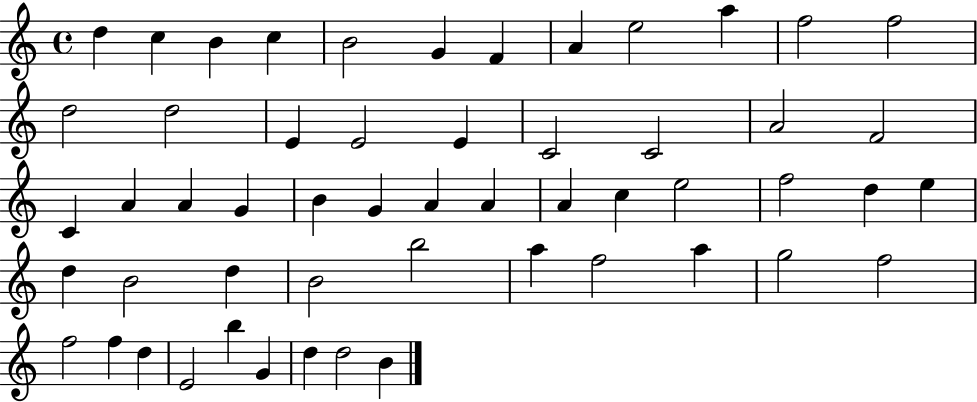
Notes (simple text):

D5/q C5/q B4/q C5/q B4/h G4/q F4/q A4/q E5/h A5/q F5/h F5/h D5/h D5/h E4/q E4/h E4/q C4/h C4/h A4/h F4/h C4/q A4/q A4/q G4/q B4/q G4/q A4/q A4/q A4/q C5/q E5/h F5/h D5/q E5/q D5/q B4/h D5/q B4/h B5/h A5/q F5/h A5/q G5/h F5/h F5/h F5/q D5/q E4/h B5/q G4/q D5/q D5/h B4/q